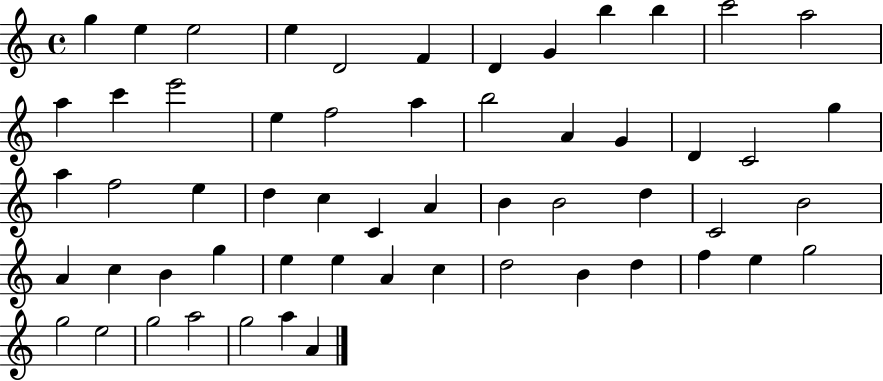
G5/q E5/q E5/h E5/q D4/h F4/q D4/q G4/q B5/q B5/q C6/h A5/h A5/q C6/q E6/h E5/q F5/h A5/q B5/h A4/q G4/q D4/q C4/h G5/q A5/q F5/h E5/q D5/q C5/q C4/q A4/q B4/q B4/h D5/q C4/h B4/h A4/q C5/q B4/q G5/q E5/q E5/q A4/q C5/q D5/h B4/q D5/q F5/q E5/q G5/h G5/h E5/h G5/h A5/h G5/h A5/q A4/q